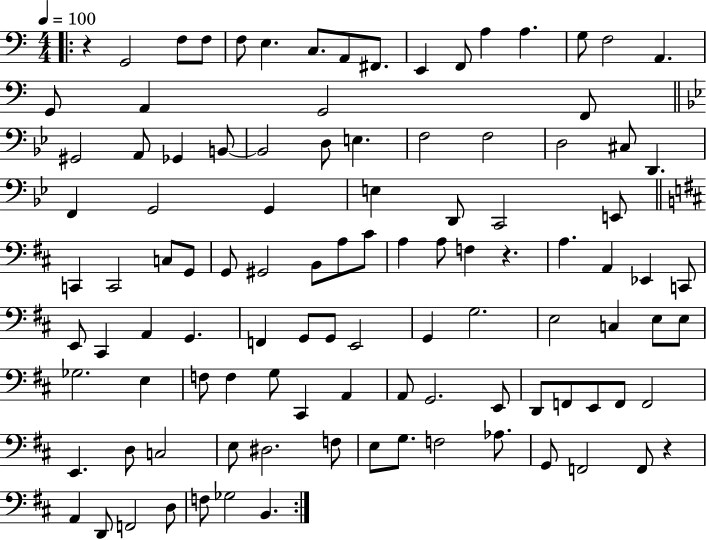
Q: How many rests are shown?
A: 3